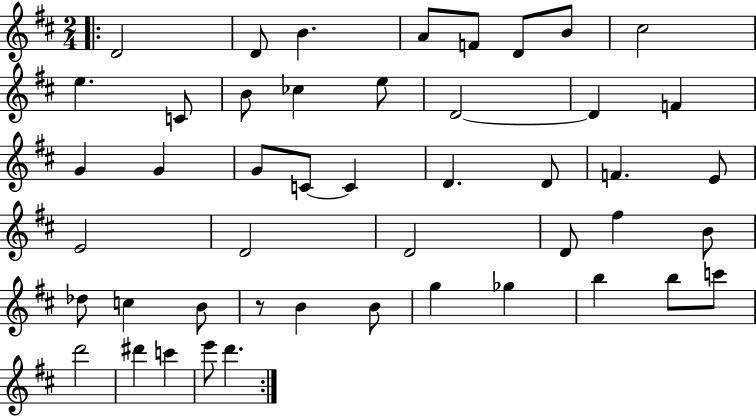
D4/h D4/e B4/q. A4/e F4/e D4/e B4/e C#5/h E5/q. C4/e B4/e Cb5/q E5/e D4/h D4/q F4/q G4/q G4/q G4/e C4/e C4/q D4/q. D4/e F4/q. E4/e E4/h D4/h D4/h D4/e F#5/q B4/e Db5/e C5/q B4/e R/e B4/q B4/e G5/q Gb5/q B5/q B5/e C6/e D6/h D#6/q C6/q E6/e D6/q.